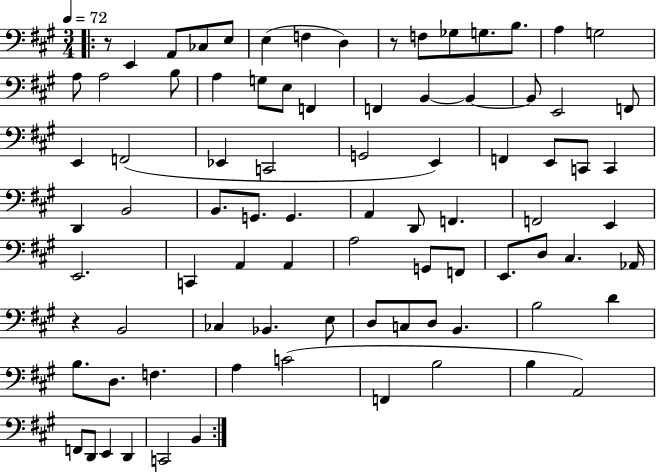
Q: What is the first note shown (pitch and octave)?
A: E2